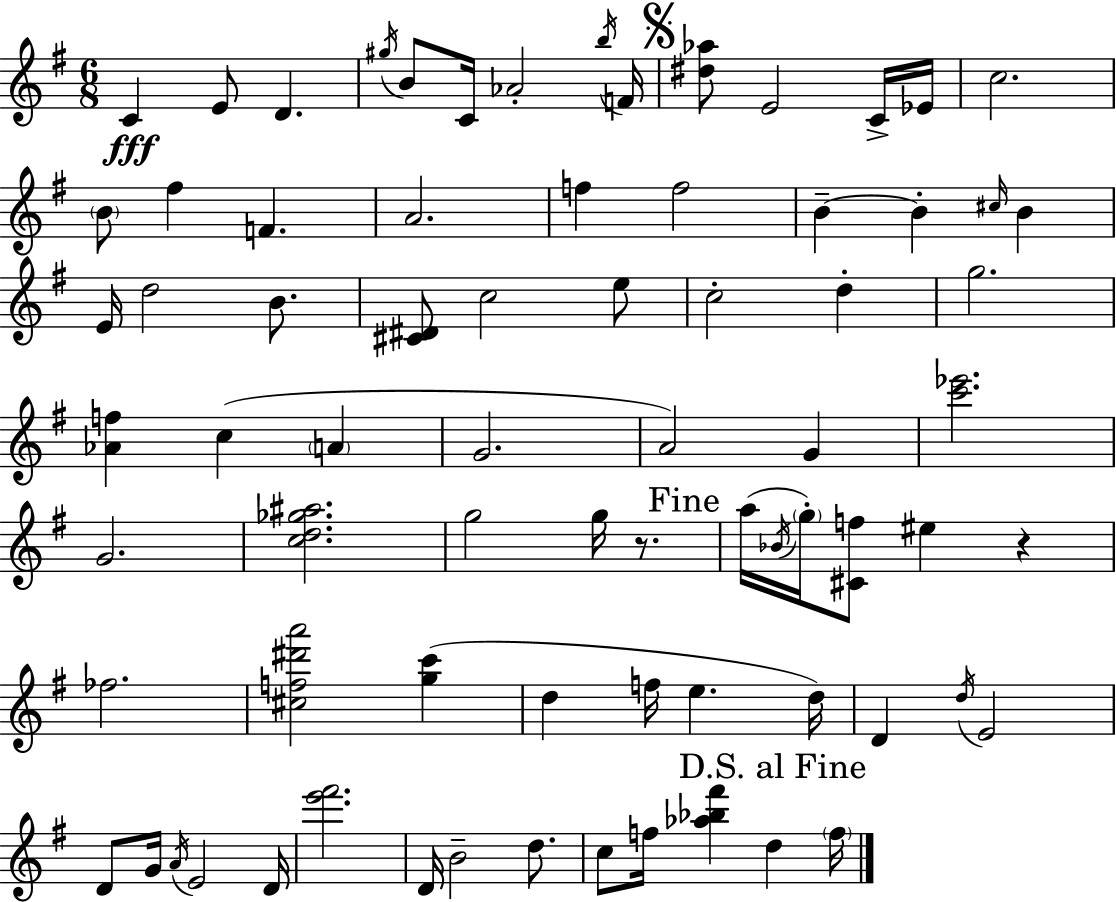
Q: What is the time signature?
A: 6/8